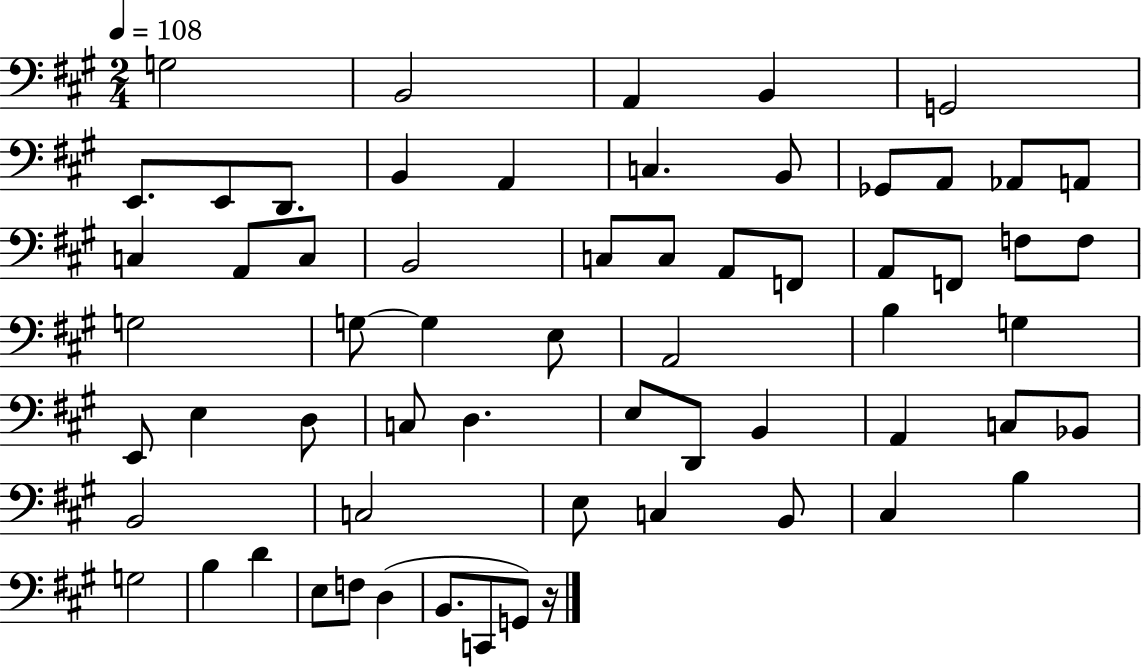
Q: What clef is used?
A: bass